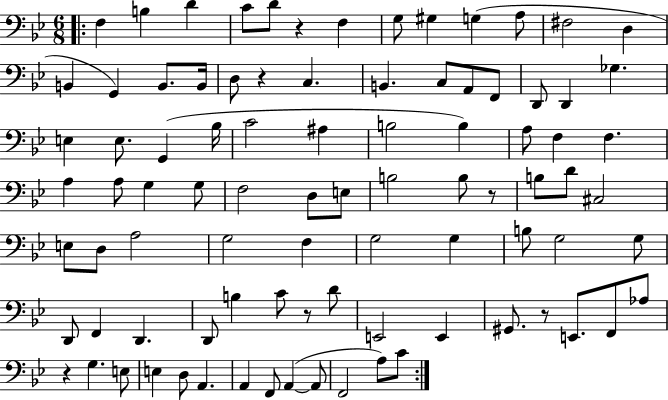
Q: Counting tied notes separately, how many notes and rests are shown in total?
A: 89